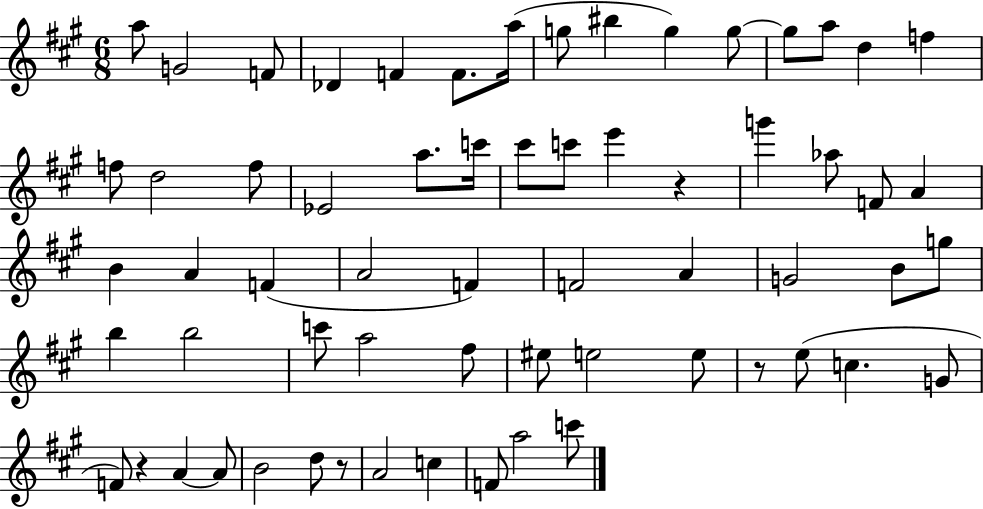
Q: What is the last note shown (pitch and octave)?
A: C6